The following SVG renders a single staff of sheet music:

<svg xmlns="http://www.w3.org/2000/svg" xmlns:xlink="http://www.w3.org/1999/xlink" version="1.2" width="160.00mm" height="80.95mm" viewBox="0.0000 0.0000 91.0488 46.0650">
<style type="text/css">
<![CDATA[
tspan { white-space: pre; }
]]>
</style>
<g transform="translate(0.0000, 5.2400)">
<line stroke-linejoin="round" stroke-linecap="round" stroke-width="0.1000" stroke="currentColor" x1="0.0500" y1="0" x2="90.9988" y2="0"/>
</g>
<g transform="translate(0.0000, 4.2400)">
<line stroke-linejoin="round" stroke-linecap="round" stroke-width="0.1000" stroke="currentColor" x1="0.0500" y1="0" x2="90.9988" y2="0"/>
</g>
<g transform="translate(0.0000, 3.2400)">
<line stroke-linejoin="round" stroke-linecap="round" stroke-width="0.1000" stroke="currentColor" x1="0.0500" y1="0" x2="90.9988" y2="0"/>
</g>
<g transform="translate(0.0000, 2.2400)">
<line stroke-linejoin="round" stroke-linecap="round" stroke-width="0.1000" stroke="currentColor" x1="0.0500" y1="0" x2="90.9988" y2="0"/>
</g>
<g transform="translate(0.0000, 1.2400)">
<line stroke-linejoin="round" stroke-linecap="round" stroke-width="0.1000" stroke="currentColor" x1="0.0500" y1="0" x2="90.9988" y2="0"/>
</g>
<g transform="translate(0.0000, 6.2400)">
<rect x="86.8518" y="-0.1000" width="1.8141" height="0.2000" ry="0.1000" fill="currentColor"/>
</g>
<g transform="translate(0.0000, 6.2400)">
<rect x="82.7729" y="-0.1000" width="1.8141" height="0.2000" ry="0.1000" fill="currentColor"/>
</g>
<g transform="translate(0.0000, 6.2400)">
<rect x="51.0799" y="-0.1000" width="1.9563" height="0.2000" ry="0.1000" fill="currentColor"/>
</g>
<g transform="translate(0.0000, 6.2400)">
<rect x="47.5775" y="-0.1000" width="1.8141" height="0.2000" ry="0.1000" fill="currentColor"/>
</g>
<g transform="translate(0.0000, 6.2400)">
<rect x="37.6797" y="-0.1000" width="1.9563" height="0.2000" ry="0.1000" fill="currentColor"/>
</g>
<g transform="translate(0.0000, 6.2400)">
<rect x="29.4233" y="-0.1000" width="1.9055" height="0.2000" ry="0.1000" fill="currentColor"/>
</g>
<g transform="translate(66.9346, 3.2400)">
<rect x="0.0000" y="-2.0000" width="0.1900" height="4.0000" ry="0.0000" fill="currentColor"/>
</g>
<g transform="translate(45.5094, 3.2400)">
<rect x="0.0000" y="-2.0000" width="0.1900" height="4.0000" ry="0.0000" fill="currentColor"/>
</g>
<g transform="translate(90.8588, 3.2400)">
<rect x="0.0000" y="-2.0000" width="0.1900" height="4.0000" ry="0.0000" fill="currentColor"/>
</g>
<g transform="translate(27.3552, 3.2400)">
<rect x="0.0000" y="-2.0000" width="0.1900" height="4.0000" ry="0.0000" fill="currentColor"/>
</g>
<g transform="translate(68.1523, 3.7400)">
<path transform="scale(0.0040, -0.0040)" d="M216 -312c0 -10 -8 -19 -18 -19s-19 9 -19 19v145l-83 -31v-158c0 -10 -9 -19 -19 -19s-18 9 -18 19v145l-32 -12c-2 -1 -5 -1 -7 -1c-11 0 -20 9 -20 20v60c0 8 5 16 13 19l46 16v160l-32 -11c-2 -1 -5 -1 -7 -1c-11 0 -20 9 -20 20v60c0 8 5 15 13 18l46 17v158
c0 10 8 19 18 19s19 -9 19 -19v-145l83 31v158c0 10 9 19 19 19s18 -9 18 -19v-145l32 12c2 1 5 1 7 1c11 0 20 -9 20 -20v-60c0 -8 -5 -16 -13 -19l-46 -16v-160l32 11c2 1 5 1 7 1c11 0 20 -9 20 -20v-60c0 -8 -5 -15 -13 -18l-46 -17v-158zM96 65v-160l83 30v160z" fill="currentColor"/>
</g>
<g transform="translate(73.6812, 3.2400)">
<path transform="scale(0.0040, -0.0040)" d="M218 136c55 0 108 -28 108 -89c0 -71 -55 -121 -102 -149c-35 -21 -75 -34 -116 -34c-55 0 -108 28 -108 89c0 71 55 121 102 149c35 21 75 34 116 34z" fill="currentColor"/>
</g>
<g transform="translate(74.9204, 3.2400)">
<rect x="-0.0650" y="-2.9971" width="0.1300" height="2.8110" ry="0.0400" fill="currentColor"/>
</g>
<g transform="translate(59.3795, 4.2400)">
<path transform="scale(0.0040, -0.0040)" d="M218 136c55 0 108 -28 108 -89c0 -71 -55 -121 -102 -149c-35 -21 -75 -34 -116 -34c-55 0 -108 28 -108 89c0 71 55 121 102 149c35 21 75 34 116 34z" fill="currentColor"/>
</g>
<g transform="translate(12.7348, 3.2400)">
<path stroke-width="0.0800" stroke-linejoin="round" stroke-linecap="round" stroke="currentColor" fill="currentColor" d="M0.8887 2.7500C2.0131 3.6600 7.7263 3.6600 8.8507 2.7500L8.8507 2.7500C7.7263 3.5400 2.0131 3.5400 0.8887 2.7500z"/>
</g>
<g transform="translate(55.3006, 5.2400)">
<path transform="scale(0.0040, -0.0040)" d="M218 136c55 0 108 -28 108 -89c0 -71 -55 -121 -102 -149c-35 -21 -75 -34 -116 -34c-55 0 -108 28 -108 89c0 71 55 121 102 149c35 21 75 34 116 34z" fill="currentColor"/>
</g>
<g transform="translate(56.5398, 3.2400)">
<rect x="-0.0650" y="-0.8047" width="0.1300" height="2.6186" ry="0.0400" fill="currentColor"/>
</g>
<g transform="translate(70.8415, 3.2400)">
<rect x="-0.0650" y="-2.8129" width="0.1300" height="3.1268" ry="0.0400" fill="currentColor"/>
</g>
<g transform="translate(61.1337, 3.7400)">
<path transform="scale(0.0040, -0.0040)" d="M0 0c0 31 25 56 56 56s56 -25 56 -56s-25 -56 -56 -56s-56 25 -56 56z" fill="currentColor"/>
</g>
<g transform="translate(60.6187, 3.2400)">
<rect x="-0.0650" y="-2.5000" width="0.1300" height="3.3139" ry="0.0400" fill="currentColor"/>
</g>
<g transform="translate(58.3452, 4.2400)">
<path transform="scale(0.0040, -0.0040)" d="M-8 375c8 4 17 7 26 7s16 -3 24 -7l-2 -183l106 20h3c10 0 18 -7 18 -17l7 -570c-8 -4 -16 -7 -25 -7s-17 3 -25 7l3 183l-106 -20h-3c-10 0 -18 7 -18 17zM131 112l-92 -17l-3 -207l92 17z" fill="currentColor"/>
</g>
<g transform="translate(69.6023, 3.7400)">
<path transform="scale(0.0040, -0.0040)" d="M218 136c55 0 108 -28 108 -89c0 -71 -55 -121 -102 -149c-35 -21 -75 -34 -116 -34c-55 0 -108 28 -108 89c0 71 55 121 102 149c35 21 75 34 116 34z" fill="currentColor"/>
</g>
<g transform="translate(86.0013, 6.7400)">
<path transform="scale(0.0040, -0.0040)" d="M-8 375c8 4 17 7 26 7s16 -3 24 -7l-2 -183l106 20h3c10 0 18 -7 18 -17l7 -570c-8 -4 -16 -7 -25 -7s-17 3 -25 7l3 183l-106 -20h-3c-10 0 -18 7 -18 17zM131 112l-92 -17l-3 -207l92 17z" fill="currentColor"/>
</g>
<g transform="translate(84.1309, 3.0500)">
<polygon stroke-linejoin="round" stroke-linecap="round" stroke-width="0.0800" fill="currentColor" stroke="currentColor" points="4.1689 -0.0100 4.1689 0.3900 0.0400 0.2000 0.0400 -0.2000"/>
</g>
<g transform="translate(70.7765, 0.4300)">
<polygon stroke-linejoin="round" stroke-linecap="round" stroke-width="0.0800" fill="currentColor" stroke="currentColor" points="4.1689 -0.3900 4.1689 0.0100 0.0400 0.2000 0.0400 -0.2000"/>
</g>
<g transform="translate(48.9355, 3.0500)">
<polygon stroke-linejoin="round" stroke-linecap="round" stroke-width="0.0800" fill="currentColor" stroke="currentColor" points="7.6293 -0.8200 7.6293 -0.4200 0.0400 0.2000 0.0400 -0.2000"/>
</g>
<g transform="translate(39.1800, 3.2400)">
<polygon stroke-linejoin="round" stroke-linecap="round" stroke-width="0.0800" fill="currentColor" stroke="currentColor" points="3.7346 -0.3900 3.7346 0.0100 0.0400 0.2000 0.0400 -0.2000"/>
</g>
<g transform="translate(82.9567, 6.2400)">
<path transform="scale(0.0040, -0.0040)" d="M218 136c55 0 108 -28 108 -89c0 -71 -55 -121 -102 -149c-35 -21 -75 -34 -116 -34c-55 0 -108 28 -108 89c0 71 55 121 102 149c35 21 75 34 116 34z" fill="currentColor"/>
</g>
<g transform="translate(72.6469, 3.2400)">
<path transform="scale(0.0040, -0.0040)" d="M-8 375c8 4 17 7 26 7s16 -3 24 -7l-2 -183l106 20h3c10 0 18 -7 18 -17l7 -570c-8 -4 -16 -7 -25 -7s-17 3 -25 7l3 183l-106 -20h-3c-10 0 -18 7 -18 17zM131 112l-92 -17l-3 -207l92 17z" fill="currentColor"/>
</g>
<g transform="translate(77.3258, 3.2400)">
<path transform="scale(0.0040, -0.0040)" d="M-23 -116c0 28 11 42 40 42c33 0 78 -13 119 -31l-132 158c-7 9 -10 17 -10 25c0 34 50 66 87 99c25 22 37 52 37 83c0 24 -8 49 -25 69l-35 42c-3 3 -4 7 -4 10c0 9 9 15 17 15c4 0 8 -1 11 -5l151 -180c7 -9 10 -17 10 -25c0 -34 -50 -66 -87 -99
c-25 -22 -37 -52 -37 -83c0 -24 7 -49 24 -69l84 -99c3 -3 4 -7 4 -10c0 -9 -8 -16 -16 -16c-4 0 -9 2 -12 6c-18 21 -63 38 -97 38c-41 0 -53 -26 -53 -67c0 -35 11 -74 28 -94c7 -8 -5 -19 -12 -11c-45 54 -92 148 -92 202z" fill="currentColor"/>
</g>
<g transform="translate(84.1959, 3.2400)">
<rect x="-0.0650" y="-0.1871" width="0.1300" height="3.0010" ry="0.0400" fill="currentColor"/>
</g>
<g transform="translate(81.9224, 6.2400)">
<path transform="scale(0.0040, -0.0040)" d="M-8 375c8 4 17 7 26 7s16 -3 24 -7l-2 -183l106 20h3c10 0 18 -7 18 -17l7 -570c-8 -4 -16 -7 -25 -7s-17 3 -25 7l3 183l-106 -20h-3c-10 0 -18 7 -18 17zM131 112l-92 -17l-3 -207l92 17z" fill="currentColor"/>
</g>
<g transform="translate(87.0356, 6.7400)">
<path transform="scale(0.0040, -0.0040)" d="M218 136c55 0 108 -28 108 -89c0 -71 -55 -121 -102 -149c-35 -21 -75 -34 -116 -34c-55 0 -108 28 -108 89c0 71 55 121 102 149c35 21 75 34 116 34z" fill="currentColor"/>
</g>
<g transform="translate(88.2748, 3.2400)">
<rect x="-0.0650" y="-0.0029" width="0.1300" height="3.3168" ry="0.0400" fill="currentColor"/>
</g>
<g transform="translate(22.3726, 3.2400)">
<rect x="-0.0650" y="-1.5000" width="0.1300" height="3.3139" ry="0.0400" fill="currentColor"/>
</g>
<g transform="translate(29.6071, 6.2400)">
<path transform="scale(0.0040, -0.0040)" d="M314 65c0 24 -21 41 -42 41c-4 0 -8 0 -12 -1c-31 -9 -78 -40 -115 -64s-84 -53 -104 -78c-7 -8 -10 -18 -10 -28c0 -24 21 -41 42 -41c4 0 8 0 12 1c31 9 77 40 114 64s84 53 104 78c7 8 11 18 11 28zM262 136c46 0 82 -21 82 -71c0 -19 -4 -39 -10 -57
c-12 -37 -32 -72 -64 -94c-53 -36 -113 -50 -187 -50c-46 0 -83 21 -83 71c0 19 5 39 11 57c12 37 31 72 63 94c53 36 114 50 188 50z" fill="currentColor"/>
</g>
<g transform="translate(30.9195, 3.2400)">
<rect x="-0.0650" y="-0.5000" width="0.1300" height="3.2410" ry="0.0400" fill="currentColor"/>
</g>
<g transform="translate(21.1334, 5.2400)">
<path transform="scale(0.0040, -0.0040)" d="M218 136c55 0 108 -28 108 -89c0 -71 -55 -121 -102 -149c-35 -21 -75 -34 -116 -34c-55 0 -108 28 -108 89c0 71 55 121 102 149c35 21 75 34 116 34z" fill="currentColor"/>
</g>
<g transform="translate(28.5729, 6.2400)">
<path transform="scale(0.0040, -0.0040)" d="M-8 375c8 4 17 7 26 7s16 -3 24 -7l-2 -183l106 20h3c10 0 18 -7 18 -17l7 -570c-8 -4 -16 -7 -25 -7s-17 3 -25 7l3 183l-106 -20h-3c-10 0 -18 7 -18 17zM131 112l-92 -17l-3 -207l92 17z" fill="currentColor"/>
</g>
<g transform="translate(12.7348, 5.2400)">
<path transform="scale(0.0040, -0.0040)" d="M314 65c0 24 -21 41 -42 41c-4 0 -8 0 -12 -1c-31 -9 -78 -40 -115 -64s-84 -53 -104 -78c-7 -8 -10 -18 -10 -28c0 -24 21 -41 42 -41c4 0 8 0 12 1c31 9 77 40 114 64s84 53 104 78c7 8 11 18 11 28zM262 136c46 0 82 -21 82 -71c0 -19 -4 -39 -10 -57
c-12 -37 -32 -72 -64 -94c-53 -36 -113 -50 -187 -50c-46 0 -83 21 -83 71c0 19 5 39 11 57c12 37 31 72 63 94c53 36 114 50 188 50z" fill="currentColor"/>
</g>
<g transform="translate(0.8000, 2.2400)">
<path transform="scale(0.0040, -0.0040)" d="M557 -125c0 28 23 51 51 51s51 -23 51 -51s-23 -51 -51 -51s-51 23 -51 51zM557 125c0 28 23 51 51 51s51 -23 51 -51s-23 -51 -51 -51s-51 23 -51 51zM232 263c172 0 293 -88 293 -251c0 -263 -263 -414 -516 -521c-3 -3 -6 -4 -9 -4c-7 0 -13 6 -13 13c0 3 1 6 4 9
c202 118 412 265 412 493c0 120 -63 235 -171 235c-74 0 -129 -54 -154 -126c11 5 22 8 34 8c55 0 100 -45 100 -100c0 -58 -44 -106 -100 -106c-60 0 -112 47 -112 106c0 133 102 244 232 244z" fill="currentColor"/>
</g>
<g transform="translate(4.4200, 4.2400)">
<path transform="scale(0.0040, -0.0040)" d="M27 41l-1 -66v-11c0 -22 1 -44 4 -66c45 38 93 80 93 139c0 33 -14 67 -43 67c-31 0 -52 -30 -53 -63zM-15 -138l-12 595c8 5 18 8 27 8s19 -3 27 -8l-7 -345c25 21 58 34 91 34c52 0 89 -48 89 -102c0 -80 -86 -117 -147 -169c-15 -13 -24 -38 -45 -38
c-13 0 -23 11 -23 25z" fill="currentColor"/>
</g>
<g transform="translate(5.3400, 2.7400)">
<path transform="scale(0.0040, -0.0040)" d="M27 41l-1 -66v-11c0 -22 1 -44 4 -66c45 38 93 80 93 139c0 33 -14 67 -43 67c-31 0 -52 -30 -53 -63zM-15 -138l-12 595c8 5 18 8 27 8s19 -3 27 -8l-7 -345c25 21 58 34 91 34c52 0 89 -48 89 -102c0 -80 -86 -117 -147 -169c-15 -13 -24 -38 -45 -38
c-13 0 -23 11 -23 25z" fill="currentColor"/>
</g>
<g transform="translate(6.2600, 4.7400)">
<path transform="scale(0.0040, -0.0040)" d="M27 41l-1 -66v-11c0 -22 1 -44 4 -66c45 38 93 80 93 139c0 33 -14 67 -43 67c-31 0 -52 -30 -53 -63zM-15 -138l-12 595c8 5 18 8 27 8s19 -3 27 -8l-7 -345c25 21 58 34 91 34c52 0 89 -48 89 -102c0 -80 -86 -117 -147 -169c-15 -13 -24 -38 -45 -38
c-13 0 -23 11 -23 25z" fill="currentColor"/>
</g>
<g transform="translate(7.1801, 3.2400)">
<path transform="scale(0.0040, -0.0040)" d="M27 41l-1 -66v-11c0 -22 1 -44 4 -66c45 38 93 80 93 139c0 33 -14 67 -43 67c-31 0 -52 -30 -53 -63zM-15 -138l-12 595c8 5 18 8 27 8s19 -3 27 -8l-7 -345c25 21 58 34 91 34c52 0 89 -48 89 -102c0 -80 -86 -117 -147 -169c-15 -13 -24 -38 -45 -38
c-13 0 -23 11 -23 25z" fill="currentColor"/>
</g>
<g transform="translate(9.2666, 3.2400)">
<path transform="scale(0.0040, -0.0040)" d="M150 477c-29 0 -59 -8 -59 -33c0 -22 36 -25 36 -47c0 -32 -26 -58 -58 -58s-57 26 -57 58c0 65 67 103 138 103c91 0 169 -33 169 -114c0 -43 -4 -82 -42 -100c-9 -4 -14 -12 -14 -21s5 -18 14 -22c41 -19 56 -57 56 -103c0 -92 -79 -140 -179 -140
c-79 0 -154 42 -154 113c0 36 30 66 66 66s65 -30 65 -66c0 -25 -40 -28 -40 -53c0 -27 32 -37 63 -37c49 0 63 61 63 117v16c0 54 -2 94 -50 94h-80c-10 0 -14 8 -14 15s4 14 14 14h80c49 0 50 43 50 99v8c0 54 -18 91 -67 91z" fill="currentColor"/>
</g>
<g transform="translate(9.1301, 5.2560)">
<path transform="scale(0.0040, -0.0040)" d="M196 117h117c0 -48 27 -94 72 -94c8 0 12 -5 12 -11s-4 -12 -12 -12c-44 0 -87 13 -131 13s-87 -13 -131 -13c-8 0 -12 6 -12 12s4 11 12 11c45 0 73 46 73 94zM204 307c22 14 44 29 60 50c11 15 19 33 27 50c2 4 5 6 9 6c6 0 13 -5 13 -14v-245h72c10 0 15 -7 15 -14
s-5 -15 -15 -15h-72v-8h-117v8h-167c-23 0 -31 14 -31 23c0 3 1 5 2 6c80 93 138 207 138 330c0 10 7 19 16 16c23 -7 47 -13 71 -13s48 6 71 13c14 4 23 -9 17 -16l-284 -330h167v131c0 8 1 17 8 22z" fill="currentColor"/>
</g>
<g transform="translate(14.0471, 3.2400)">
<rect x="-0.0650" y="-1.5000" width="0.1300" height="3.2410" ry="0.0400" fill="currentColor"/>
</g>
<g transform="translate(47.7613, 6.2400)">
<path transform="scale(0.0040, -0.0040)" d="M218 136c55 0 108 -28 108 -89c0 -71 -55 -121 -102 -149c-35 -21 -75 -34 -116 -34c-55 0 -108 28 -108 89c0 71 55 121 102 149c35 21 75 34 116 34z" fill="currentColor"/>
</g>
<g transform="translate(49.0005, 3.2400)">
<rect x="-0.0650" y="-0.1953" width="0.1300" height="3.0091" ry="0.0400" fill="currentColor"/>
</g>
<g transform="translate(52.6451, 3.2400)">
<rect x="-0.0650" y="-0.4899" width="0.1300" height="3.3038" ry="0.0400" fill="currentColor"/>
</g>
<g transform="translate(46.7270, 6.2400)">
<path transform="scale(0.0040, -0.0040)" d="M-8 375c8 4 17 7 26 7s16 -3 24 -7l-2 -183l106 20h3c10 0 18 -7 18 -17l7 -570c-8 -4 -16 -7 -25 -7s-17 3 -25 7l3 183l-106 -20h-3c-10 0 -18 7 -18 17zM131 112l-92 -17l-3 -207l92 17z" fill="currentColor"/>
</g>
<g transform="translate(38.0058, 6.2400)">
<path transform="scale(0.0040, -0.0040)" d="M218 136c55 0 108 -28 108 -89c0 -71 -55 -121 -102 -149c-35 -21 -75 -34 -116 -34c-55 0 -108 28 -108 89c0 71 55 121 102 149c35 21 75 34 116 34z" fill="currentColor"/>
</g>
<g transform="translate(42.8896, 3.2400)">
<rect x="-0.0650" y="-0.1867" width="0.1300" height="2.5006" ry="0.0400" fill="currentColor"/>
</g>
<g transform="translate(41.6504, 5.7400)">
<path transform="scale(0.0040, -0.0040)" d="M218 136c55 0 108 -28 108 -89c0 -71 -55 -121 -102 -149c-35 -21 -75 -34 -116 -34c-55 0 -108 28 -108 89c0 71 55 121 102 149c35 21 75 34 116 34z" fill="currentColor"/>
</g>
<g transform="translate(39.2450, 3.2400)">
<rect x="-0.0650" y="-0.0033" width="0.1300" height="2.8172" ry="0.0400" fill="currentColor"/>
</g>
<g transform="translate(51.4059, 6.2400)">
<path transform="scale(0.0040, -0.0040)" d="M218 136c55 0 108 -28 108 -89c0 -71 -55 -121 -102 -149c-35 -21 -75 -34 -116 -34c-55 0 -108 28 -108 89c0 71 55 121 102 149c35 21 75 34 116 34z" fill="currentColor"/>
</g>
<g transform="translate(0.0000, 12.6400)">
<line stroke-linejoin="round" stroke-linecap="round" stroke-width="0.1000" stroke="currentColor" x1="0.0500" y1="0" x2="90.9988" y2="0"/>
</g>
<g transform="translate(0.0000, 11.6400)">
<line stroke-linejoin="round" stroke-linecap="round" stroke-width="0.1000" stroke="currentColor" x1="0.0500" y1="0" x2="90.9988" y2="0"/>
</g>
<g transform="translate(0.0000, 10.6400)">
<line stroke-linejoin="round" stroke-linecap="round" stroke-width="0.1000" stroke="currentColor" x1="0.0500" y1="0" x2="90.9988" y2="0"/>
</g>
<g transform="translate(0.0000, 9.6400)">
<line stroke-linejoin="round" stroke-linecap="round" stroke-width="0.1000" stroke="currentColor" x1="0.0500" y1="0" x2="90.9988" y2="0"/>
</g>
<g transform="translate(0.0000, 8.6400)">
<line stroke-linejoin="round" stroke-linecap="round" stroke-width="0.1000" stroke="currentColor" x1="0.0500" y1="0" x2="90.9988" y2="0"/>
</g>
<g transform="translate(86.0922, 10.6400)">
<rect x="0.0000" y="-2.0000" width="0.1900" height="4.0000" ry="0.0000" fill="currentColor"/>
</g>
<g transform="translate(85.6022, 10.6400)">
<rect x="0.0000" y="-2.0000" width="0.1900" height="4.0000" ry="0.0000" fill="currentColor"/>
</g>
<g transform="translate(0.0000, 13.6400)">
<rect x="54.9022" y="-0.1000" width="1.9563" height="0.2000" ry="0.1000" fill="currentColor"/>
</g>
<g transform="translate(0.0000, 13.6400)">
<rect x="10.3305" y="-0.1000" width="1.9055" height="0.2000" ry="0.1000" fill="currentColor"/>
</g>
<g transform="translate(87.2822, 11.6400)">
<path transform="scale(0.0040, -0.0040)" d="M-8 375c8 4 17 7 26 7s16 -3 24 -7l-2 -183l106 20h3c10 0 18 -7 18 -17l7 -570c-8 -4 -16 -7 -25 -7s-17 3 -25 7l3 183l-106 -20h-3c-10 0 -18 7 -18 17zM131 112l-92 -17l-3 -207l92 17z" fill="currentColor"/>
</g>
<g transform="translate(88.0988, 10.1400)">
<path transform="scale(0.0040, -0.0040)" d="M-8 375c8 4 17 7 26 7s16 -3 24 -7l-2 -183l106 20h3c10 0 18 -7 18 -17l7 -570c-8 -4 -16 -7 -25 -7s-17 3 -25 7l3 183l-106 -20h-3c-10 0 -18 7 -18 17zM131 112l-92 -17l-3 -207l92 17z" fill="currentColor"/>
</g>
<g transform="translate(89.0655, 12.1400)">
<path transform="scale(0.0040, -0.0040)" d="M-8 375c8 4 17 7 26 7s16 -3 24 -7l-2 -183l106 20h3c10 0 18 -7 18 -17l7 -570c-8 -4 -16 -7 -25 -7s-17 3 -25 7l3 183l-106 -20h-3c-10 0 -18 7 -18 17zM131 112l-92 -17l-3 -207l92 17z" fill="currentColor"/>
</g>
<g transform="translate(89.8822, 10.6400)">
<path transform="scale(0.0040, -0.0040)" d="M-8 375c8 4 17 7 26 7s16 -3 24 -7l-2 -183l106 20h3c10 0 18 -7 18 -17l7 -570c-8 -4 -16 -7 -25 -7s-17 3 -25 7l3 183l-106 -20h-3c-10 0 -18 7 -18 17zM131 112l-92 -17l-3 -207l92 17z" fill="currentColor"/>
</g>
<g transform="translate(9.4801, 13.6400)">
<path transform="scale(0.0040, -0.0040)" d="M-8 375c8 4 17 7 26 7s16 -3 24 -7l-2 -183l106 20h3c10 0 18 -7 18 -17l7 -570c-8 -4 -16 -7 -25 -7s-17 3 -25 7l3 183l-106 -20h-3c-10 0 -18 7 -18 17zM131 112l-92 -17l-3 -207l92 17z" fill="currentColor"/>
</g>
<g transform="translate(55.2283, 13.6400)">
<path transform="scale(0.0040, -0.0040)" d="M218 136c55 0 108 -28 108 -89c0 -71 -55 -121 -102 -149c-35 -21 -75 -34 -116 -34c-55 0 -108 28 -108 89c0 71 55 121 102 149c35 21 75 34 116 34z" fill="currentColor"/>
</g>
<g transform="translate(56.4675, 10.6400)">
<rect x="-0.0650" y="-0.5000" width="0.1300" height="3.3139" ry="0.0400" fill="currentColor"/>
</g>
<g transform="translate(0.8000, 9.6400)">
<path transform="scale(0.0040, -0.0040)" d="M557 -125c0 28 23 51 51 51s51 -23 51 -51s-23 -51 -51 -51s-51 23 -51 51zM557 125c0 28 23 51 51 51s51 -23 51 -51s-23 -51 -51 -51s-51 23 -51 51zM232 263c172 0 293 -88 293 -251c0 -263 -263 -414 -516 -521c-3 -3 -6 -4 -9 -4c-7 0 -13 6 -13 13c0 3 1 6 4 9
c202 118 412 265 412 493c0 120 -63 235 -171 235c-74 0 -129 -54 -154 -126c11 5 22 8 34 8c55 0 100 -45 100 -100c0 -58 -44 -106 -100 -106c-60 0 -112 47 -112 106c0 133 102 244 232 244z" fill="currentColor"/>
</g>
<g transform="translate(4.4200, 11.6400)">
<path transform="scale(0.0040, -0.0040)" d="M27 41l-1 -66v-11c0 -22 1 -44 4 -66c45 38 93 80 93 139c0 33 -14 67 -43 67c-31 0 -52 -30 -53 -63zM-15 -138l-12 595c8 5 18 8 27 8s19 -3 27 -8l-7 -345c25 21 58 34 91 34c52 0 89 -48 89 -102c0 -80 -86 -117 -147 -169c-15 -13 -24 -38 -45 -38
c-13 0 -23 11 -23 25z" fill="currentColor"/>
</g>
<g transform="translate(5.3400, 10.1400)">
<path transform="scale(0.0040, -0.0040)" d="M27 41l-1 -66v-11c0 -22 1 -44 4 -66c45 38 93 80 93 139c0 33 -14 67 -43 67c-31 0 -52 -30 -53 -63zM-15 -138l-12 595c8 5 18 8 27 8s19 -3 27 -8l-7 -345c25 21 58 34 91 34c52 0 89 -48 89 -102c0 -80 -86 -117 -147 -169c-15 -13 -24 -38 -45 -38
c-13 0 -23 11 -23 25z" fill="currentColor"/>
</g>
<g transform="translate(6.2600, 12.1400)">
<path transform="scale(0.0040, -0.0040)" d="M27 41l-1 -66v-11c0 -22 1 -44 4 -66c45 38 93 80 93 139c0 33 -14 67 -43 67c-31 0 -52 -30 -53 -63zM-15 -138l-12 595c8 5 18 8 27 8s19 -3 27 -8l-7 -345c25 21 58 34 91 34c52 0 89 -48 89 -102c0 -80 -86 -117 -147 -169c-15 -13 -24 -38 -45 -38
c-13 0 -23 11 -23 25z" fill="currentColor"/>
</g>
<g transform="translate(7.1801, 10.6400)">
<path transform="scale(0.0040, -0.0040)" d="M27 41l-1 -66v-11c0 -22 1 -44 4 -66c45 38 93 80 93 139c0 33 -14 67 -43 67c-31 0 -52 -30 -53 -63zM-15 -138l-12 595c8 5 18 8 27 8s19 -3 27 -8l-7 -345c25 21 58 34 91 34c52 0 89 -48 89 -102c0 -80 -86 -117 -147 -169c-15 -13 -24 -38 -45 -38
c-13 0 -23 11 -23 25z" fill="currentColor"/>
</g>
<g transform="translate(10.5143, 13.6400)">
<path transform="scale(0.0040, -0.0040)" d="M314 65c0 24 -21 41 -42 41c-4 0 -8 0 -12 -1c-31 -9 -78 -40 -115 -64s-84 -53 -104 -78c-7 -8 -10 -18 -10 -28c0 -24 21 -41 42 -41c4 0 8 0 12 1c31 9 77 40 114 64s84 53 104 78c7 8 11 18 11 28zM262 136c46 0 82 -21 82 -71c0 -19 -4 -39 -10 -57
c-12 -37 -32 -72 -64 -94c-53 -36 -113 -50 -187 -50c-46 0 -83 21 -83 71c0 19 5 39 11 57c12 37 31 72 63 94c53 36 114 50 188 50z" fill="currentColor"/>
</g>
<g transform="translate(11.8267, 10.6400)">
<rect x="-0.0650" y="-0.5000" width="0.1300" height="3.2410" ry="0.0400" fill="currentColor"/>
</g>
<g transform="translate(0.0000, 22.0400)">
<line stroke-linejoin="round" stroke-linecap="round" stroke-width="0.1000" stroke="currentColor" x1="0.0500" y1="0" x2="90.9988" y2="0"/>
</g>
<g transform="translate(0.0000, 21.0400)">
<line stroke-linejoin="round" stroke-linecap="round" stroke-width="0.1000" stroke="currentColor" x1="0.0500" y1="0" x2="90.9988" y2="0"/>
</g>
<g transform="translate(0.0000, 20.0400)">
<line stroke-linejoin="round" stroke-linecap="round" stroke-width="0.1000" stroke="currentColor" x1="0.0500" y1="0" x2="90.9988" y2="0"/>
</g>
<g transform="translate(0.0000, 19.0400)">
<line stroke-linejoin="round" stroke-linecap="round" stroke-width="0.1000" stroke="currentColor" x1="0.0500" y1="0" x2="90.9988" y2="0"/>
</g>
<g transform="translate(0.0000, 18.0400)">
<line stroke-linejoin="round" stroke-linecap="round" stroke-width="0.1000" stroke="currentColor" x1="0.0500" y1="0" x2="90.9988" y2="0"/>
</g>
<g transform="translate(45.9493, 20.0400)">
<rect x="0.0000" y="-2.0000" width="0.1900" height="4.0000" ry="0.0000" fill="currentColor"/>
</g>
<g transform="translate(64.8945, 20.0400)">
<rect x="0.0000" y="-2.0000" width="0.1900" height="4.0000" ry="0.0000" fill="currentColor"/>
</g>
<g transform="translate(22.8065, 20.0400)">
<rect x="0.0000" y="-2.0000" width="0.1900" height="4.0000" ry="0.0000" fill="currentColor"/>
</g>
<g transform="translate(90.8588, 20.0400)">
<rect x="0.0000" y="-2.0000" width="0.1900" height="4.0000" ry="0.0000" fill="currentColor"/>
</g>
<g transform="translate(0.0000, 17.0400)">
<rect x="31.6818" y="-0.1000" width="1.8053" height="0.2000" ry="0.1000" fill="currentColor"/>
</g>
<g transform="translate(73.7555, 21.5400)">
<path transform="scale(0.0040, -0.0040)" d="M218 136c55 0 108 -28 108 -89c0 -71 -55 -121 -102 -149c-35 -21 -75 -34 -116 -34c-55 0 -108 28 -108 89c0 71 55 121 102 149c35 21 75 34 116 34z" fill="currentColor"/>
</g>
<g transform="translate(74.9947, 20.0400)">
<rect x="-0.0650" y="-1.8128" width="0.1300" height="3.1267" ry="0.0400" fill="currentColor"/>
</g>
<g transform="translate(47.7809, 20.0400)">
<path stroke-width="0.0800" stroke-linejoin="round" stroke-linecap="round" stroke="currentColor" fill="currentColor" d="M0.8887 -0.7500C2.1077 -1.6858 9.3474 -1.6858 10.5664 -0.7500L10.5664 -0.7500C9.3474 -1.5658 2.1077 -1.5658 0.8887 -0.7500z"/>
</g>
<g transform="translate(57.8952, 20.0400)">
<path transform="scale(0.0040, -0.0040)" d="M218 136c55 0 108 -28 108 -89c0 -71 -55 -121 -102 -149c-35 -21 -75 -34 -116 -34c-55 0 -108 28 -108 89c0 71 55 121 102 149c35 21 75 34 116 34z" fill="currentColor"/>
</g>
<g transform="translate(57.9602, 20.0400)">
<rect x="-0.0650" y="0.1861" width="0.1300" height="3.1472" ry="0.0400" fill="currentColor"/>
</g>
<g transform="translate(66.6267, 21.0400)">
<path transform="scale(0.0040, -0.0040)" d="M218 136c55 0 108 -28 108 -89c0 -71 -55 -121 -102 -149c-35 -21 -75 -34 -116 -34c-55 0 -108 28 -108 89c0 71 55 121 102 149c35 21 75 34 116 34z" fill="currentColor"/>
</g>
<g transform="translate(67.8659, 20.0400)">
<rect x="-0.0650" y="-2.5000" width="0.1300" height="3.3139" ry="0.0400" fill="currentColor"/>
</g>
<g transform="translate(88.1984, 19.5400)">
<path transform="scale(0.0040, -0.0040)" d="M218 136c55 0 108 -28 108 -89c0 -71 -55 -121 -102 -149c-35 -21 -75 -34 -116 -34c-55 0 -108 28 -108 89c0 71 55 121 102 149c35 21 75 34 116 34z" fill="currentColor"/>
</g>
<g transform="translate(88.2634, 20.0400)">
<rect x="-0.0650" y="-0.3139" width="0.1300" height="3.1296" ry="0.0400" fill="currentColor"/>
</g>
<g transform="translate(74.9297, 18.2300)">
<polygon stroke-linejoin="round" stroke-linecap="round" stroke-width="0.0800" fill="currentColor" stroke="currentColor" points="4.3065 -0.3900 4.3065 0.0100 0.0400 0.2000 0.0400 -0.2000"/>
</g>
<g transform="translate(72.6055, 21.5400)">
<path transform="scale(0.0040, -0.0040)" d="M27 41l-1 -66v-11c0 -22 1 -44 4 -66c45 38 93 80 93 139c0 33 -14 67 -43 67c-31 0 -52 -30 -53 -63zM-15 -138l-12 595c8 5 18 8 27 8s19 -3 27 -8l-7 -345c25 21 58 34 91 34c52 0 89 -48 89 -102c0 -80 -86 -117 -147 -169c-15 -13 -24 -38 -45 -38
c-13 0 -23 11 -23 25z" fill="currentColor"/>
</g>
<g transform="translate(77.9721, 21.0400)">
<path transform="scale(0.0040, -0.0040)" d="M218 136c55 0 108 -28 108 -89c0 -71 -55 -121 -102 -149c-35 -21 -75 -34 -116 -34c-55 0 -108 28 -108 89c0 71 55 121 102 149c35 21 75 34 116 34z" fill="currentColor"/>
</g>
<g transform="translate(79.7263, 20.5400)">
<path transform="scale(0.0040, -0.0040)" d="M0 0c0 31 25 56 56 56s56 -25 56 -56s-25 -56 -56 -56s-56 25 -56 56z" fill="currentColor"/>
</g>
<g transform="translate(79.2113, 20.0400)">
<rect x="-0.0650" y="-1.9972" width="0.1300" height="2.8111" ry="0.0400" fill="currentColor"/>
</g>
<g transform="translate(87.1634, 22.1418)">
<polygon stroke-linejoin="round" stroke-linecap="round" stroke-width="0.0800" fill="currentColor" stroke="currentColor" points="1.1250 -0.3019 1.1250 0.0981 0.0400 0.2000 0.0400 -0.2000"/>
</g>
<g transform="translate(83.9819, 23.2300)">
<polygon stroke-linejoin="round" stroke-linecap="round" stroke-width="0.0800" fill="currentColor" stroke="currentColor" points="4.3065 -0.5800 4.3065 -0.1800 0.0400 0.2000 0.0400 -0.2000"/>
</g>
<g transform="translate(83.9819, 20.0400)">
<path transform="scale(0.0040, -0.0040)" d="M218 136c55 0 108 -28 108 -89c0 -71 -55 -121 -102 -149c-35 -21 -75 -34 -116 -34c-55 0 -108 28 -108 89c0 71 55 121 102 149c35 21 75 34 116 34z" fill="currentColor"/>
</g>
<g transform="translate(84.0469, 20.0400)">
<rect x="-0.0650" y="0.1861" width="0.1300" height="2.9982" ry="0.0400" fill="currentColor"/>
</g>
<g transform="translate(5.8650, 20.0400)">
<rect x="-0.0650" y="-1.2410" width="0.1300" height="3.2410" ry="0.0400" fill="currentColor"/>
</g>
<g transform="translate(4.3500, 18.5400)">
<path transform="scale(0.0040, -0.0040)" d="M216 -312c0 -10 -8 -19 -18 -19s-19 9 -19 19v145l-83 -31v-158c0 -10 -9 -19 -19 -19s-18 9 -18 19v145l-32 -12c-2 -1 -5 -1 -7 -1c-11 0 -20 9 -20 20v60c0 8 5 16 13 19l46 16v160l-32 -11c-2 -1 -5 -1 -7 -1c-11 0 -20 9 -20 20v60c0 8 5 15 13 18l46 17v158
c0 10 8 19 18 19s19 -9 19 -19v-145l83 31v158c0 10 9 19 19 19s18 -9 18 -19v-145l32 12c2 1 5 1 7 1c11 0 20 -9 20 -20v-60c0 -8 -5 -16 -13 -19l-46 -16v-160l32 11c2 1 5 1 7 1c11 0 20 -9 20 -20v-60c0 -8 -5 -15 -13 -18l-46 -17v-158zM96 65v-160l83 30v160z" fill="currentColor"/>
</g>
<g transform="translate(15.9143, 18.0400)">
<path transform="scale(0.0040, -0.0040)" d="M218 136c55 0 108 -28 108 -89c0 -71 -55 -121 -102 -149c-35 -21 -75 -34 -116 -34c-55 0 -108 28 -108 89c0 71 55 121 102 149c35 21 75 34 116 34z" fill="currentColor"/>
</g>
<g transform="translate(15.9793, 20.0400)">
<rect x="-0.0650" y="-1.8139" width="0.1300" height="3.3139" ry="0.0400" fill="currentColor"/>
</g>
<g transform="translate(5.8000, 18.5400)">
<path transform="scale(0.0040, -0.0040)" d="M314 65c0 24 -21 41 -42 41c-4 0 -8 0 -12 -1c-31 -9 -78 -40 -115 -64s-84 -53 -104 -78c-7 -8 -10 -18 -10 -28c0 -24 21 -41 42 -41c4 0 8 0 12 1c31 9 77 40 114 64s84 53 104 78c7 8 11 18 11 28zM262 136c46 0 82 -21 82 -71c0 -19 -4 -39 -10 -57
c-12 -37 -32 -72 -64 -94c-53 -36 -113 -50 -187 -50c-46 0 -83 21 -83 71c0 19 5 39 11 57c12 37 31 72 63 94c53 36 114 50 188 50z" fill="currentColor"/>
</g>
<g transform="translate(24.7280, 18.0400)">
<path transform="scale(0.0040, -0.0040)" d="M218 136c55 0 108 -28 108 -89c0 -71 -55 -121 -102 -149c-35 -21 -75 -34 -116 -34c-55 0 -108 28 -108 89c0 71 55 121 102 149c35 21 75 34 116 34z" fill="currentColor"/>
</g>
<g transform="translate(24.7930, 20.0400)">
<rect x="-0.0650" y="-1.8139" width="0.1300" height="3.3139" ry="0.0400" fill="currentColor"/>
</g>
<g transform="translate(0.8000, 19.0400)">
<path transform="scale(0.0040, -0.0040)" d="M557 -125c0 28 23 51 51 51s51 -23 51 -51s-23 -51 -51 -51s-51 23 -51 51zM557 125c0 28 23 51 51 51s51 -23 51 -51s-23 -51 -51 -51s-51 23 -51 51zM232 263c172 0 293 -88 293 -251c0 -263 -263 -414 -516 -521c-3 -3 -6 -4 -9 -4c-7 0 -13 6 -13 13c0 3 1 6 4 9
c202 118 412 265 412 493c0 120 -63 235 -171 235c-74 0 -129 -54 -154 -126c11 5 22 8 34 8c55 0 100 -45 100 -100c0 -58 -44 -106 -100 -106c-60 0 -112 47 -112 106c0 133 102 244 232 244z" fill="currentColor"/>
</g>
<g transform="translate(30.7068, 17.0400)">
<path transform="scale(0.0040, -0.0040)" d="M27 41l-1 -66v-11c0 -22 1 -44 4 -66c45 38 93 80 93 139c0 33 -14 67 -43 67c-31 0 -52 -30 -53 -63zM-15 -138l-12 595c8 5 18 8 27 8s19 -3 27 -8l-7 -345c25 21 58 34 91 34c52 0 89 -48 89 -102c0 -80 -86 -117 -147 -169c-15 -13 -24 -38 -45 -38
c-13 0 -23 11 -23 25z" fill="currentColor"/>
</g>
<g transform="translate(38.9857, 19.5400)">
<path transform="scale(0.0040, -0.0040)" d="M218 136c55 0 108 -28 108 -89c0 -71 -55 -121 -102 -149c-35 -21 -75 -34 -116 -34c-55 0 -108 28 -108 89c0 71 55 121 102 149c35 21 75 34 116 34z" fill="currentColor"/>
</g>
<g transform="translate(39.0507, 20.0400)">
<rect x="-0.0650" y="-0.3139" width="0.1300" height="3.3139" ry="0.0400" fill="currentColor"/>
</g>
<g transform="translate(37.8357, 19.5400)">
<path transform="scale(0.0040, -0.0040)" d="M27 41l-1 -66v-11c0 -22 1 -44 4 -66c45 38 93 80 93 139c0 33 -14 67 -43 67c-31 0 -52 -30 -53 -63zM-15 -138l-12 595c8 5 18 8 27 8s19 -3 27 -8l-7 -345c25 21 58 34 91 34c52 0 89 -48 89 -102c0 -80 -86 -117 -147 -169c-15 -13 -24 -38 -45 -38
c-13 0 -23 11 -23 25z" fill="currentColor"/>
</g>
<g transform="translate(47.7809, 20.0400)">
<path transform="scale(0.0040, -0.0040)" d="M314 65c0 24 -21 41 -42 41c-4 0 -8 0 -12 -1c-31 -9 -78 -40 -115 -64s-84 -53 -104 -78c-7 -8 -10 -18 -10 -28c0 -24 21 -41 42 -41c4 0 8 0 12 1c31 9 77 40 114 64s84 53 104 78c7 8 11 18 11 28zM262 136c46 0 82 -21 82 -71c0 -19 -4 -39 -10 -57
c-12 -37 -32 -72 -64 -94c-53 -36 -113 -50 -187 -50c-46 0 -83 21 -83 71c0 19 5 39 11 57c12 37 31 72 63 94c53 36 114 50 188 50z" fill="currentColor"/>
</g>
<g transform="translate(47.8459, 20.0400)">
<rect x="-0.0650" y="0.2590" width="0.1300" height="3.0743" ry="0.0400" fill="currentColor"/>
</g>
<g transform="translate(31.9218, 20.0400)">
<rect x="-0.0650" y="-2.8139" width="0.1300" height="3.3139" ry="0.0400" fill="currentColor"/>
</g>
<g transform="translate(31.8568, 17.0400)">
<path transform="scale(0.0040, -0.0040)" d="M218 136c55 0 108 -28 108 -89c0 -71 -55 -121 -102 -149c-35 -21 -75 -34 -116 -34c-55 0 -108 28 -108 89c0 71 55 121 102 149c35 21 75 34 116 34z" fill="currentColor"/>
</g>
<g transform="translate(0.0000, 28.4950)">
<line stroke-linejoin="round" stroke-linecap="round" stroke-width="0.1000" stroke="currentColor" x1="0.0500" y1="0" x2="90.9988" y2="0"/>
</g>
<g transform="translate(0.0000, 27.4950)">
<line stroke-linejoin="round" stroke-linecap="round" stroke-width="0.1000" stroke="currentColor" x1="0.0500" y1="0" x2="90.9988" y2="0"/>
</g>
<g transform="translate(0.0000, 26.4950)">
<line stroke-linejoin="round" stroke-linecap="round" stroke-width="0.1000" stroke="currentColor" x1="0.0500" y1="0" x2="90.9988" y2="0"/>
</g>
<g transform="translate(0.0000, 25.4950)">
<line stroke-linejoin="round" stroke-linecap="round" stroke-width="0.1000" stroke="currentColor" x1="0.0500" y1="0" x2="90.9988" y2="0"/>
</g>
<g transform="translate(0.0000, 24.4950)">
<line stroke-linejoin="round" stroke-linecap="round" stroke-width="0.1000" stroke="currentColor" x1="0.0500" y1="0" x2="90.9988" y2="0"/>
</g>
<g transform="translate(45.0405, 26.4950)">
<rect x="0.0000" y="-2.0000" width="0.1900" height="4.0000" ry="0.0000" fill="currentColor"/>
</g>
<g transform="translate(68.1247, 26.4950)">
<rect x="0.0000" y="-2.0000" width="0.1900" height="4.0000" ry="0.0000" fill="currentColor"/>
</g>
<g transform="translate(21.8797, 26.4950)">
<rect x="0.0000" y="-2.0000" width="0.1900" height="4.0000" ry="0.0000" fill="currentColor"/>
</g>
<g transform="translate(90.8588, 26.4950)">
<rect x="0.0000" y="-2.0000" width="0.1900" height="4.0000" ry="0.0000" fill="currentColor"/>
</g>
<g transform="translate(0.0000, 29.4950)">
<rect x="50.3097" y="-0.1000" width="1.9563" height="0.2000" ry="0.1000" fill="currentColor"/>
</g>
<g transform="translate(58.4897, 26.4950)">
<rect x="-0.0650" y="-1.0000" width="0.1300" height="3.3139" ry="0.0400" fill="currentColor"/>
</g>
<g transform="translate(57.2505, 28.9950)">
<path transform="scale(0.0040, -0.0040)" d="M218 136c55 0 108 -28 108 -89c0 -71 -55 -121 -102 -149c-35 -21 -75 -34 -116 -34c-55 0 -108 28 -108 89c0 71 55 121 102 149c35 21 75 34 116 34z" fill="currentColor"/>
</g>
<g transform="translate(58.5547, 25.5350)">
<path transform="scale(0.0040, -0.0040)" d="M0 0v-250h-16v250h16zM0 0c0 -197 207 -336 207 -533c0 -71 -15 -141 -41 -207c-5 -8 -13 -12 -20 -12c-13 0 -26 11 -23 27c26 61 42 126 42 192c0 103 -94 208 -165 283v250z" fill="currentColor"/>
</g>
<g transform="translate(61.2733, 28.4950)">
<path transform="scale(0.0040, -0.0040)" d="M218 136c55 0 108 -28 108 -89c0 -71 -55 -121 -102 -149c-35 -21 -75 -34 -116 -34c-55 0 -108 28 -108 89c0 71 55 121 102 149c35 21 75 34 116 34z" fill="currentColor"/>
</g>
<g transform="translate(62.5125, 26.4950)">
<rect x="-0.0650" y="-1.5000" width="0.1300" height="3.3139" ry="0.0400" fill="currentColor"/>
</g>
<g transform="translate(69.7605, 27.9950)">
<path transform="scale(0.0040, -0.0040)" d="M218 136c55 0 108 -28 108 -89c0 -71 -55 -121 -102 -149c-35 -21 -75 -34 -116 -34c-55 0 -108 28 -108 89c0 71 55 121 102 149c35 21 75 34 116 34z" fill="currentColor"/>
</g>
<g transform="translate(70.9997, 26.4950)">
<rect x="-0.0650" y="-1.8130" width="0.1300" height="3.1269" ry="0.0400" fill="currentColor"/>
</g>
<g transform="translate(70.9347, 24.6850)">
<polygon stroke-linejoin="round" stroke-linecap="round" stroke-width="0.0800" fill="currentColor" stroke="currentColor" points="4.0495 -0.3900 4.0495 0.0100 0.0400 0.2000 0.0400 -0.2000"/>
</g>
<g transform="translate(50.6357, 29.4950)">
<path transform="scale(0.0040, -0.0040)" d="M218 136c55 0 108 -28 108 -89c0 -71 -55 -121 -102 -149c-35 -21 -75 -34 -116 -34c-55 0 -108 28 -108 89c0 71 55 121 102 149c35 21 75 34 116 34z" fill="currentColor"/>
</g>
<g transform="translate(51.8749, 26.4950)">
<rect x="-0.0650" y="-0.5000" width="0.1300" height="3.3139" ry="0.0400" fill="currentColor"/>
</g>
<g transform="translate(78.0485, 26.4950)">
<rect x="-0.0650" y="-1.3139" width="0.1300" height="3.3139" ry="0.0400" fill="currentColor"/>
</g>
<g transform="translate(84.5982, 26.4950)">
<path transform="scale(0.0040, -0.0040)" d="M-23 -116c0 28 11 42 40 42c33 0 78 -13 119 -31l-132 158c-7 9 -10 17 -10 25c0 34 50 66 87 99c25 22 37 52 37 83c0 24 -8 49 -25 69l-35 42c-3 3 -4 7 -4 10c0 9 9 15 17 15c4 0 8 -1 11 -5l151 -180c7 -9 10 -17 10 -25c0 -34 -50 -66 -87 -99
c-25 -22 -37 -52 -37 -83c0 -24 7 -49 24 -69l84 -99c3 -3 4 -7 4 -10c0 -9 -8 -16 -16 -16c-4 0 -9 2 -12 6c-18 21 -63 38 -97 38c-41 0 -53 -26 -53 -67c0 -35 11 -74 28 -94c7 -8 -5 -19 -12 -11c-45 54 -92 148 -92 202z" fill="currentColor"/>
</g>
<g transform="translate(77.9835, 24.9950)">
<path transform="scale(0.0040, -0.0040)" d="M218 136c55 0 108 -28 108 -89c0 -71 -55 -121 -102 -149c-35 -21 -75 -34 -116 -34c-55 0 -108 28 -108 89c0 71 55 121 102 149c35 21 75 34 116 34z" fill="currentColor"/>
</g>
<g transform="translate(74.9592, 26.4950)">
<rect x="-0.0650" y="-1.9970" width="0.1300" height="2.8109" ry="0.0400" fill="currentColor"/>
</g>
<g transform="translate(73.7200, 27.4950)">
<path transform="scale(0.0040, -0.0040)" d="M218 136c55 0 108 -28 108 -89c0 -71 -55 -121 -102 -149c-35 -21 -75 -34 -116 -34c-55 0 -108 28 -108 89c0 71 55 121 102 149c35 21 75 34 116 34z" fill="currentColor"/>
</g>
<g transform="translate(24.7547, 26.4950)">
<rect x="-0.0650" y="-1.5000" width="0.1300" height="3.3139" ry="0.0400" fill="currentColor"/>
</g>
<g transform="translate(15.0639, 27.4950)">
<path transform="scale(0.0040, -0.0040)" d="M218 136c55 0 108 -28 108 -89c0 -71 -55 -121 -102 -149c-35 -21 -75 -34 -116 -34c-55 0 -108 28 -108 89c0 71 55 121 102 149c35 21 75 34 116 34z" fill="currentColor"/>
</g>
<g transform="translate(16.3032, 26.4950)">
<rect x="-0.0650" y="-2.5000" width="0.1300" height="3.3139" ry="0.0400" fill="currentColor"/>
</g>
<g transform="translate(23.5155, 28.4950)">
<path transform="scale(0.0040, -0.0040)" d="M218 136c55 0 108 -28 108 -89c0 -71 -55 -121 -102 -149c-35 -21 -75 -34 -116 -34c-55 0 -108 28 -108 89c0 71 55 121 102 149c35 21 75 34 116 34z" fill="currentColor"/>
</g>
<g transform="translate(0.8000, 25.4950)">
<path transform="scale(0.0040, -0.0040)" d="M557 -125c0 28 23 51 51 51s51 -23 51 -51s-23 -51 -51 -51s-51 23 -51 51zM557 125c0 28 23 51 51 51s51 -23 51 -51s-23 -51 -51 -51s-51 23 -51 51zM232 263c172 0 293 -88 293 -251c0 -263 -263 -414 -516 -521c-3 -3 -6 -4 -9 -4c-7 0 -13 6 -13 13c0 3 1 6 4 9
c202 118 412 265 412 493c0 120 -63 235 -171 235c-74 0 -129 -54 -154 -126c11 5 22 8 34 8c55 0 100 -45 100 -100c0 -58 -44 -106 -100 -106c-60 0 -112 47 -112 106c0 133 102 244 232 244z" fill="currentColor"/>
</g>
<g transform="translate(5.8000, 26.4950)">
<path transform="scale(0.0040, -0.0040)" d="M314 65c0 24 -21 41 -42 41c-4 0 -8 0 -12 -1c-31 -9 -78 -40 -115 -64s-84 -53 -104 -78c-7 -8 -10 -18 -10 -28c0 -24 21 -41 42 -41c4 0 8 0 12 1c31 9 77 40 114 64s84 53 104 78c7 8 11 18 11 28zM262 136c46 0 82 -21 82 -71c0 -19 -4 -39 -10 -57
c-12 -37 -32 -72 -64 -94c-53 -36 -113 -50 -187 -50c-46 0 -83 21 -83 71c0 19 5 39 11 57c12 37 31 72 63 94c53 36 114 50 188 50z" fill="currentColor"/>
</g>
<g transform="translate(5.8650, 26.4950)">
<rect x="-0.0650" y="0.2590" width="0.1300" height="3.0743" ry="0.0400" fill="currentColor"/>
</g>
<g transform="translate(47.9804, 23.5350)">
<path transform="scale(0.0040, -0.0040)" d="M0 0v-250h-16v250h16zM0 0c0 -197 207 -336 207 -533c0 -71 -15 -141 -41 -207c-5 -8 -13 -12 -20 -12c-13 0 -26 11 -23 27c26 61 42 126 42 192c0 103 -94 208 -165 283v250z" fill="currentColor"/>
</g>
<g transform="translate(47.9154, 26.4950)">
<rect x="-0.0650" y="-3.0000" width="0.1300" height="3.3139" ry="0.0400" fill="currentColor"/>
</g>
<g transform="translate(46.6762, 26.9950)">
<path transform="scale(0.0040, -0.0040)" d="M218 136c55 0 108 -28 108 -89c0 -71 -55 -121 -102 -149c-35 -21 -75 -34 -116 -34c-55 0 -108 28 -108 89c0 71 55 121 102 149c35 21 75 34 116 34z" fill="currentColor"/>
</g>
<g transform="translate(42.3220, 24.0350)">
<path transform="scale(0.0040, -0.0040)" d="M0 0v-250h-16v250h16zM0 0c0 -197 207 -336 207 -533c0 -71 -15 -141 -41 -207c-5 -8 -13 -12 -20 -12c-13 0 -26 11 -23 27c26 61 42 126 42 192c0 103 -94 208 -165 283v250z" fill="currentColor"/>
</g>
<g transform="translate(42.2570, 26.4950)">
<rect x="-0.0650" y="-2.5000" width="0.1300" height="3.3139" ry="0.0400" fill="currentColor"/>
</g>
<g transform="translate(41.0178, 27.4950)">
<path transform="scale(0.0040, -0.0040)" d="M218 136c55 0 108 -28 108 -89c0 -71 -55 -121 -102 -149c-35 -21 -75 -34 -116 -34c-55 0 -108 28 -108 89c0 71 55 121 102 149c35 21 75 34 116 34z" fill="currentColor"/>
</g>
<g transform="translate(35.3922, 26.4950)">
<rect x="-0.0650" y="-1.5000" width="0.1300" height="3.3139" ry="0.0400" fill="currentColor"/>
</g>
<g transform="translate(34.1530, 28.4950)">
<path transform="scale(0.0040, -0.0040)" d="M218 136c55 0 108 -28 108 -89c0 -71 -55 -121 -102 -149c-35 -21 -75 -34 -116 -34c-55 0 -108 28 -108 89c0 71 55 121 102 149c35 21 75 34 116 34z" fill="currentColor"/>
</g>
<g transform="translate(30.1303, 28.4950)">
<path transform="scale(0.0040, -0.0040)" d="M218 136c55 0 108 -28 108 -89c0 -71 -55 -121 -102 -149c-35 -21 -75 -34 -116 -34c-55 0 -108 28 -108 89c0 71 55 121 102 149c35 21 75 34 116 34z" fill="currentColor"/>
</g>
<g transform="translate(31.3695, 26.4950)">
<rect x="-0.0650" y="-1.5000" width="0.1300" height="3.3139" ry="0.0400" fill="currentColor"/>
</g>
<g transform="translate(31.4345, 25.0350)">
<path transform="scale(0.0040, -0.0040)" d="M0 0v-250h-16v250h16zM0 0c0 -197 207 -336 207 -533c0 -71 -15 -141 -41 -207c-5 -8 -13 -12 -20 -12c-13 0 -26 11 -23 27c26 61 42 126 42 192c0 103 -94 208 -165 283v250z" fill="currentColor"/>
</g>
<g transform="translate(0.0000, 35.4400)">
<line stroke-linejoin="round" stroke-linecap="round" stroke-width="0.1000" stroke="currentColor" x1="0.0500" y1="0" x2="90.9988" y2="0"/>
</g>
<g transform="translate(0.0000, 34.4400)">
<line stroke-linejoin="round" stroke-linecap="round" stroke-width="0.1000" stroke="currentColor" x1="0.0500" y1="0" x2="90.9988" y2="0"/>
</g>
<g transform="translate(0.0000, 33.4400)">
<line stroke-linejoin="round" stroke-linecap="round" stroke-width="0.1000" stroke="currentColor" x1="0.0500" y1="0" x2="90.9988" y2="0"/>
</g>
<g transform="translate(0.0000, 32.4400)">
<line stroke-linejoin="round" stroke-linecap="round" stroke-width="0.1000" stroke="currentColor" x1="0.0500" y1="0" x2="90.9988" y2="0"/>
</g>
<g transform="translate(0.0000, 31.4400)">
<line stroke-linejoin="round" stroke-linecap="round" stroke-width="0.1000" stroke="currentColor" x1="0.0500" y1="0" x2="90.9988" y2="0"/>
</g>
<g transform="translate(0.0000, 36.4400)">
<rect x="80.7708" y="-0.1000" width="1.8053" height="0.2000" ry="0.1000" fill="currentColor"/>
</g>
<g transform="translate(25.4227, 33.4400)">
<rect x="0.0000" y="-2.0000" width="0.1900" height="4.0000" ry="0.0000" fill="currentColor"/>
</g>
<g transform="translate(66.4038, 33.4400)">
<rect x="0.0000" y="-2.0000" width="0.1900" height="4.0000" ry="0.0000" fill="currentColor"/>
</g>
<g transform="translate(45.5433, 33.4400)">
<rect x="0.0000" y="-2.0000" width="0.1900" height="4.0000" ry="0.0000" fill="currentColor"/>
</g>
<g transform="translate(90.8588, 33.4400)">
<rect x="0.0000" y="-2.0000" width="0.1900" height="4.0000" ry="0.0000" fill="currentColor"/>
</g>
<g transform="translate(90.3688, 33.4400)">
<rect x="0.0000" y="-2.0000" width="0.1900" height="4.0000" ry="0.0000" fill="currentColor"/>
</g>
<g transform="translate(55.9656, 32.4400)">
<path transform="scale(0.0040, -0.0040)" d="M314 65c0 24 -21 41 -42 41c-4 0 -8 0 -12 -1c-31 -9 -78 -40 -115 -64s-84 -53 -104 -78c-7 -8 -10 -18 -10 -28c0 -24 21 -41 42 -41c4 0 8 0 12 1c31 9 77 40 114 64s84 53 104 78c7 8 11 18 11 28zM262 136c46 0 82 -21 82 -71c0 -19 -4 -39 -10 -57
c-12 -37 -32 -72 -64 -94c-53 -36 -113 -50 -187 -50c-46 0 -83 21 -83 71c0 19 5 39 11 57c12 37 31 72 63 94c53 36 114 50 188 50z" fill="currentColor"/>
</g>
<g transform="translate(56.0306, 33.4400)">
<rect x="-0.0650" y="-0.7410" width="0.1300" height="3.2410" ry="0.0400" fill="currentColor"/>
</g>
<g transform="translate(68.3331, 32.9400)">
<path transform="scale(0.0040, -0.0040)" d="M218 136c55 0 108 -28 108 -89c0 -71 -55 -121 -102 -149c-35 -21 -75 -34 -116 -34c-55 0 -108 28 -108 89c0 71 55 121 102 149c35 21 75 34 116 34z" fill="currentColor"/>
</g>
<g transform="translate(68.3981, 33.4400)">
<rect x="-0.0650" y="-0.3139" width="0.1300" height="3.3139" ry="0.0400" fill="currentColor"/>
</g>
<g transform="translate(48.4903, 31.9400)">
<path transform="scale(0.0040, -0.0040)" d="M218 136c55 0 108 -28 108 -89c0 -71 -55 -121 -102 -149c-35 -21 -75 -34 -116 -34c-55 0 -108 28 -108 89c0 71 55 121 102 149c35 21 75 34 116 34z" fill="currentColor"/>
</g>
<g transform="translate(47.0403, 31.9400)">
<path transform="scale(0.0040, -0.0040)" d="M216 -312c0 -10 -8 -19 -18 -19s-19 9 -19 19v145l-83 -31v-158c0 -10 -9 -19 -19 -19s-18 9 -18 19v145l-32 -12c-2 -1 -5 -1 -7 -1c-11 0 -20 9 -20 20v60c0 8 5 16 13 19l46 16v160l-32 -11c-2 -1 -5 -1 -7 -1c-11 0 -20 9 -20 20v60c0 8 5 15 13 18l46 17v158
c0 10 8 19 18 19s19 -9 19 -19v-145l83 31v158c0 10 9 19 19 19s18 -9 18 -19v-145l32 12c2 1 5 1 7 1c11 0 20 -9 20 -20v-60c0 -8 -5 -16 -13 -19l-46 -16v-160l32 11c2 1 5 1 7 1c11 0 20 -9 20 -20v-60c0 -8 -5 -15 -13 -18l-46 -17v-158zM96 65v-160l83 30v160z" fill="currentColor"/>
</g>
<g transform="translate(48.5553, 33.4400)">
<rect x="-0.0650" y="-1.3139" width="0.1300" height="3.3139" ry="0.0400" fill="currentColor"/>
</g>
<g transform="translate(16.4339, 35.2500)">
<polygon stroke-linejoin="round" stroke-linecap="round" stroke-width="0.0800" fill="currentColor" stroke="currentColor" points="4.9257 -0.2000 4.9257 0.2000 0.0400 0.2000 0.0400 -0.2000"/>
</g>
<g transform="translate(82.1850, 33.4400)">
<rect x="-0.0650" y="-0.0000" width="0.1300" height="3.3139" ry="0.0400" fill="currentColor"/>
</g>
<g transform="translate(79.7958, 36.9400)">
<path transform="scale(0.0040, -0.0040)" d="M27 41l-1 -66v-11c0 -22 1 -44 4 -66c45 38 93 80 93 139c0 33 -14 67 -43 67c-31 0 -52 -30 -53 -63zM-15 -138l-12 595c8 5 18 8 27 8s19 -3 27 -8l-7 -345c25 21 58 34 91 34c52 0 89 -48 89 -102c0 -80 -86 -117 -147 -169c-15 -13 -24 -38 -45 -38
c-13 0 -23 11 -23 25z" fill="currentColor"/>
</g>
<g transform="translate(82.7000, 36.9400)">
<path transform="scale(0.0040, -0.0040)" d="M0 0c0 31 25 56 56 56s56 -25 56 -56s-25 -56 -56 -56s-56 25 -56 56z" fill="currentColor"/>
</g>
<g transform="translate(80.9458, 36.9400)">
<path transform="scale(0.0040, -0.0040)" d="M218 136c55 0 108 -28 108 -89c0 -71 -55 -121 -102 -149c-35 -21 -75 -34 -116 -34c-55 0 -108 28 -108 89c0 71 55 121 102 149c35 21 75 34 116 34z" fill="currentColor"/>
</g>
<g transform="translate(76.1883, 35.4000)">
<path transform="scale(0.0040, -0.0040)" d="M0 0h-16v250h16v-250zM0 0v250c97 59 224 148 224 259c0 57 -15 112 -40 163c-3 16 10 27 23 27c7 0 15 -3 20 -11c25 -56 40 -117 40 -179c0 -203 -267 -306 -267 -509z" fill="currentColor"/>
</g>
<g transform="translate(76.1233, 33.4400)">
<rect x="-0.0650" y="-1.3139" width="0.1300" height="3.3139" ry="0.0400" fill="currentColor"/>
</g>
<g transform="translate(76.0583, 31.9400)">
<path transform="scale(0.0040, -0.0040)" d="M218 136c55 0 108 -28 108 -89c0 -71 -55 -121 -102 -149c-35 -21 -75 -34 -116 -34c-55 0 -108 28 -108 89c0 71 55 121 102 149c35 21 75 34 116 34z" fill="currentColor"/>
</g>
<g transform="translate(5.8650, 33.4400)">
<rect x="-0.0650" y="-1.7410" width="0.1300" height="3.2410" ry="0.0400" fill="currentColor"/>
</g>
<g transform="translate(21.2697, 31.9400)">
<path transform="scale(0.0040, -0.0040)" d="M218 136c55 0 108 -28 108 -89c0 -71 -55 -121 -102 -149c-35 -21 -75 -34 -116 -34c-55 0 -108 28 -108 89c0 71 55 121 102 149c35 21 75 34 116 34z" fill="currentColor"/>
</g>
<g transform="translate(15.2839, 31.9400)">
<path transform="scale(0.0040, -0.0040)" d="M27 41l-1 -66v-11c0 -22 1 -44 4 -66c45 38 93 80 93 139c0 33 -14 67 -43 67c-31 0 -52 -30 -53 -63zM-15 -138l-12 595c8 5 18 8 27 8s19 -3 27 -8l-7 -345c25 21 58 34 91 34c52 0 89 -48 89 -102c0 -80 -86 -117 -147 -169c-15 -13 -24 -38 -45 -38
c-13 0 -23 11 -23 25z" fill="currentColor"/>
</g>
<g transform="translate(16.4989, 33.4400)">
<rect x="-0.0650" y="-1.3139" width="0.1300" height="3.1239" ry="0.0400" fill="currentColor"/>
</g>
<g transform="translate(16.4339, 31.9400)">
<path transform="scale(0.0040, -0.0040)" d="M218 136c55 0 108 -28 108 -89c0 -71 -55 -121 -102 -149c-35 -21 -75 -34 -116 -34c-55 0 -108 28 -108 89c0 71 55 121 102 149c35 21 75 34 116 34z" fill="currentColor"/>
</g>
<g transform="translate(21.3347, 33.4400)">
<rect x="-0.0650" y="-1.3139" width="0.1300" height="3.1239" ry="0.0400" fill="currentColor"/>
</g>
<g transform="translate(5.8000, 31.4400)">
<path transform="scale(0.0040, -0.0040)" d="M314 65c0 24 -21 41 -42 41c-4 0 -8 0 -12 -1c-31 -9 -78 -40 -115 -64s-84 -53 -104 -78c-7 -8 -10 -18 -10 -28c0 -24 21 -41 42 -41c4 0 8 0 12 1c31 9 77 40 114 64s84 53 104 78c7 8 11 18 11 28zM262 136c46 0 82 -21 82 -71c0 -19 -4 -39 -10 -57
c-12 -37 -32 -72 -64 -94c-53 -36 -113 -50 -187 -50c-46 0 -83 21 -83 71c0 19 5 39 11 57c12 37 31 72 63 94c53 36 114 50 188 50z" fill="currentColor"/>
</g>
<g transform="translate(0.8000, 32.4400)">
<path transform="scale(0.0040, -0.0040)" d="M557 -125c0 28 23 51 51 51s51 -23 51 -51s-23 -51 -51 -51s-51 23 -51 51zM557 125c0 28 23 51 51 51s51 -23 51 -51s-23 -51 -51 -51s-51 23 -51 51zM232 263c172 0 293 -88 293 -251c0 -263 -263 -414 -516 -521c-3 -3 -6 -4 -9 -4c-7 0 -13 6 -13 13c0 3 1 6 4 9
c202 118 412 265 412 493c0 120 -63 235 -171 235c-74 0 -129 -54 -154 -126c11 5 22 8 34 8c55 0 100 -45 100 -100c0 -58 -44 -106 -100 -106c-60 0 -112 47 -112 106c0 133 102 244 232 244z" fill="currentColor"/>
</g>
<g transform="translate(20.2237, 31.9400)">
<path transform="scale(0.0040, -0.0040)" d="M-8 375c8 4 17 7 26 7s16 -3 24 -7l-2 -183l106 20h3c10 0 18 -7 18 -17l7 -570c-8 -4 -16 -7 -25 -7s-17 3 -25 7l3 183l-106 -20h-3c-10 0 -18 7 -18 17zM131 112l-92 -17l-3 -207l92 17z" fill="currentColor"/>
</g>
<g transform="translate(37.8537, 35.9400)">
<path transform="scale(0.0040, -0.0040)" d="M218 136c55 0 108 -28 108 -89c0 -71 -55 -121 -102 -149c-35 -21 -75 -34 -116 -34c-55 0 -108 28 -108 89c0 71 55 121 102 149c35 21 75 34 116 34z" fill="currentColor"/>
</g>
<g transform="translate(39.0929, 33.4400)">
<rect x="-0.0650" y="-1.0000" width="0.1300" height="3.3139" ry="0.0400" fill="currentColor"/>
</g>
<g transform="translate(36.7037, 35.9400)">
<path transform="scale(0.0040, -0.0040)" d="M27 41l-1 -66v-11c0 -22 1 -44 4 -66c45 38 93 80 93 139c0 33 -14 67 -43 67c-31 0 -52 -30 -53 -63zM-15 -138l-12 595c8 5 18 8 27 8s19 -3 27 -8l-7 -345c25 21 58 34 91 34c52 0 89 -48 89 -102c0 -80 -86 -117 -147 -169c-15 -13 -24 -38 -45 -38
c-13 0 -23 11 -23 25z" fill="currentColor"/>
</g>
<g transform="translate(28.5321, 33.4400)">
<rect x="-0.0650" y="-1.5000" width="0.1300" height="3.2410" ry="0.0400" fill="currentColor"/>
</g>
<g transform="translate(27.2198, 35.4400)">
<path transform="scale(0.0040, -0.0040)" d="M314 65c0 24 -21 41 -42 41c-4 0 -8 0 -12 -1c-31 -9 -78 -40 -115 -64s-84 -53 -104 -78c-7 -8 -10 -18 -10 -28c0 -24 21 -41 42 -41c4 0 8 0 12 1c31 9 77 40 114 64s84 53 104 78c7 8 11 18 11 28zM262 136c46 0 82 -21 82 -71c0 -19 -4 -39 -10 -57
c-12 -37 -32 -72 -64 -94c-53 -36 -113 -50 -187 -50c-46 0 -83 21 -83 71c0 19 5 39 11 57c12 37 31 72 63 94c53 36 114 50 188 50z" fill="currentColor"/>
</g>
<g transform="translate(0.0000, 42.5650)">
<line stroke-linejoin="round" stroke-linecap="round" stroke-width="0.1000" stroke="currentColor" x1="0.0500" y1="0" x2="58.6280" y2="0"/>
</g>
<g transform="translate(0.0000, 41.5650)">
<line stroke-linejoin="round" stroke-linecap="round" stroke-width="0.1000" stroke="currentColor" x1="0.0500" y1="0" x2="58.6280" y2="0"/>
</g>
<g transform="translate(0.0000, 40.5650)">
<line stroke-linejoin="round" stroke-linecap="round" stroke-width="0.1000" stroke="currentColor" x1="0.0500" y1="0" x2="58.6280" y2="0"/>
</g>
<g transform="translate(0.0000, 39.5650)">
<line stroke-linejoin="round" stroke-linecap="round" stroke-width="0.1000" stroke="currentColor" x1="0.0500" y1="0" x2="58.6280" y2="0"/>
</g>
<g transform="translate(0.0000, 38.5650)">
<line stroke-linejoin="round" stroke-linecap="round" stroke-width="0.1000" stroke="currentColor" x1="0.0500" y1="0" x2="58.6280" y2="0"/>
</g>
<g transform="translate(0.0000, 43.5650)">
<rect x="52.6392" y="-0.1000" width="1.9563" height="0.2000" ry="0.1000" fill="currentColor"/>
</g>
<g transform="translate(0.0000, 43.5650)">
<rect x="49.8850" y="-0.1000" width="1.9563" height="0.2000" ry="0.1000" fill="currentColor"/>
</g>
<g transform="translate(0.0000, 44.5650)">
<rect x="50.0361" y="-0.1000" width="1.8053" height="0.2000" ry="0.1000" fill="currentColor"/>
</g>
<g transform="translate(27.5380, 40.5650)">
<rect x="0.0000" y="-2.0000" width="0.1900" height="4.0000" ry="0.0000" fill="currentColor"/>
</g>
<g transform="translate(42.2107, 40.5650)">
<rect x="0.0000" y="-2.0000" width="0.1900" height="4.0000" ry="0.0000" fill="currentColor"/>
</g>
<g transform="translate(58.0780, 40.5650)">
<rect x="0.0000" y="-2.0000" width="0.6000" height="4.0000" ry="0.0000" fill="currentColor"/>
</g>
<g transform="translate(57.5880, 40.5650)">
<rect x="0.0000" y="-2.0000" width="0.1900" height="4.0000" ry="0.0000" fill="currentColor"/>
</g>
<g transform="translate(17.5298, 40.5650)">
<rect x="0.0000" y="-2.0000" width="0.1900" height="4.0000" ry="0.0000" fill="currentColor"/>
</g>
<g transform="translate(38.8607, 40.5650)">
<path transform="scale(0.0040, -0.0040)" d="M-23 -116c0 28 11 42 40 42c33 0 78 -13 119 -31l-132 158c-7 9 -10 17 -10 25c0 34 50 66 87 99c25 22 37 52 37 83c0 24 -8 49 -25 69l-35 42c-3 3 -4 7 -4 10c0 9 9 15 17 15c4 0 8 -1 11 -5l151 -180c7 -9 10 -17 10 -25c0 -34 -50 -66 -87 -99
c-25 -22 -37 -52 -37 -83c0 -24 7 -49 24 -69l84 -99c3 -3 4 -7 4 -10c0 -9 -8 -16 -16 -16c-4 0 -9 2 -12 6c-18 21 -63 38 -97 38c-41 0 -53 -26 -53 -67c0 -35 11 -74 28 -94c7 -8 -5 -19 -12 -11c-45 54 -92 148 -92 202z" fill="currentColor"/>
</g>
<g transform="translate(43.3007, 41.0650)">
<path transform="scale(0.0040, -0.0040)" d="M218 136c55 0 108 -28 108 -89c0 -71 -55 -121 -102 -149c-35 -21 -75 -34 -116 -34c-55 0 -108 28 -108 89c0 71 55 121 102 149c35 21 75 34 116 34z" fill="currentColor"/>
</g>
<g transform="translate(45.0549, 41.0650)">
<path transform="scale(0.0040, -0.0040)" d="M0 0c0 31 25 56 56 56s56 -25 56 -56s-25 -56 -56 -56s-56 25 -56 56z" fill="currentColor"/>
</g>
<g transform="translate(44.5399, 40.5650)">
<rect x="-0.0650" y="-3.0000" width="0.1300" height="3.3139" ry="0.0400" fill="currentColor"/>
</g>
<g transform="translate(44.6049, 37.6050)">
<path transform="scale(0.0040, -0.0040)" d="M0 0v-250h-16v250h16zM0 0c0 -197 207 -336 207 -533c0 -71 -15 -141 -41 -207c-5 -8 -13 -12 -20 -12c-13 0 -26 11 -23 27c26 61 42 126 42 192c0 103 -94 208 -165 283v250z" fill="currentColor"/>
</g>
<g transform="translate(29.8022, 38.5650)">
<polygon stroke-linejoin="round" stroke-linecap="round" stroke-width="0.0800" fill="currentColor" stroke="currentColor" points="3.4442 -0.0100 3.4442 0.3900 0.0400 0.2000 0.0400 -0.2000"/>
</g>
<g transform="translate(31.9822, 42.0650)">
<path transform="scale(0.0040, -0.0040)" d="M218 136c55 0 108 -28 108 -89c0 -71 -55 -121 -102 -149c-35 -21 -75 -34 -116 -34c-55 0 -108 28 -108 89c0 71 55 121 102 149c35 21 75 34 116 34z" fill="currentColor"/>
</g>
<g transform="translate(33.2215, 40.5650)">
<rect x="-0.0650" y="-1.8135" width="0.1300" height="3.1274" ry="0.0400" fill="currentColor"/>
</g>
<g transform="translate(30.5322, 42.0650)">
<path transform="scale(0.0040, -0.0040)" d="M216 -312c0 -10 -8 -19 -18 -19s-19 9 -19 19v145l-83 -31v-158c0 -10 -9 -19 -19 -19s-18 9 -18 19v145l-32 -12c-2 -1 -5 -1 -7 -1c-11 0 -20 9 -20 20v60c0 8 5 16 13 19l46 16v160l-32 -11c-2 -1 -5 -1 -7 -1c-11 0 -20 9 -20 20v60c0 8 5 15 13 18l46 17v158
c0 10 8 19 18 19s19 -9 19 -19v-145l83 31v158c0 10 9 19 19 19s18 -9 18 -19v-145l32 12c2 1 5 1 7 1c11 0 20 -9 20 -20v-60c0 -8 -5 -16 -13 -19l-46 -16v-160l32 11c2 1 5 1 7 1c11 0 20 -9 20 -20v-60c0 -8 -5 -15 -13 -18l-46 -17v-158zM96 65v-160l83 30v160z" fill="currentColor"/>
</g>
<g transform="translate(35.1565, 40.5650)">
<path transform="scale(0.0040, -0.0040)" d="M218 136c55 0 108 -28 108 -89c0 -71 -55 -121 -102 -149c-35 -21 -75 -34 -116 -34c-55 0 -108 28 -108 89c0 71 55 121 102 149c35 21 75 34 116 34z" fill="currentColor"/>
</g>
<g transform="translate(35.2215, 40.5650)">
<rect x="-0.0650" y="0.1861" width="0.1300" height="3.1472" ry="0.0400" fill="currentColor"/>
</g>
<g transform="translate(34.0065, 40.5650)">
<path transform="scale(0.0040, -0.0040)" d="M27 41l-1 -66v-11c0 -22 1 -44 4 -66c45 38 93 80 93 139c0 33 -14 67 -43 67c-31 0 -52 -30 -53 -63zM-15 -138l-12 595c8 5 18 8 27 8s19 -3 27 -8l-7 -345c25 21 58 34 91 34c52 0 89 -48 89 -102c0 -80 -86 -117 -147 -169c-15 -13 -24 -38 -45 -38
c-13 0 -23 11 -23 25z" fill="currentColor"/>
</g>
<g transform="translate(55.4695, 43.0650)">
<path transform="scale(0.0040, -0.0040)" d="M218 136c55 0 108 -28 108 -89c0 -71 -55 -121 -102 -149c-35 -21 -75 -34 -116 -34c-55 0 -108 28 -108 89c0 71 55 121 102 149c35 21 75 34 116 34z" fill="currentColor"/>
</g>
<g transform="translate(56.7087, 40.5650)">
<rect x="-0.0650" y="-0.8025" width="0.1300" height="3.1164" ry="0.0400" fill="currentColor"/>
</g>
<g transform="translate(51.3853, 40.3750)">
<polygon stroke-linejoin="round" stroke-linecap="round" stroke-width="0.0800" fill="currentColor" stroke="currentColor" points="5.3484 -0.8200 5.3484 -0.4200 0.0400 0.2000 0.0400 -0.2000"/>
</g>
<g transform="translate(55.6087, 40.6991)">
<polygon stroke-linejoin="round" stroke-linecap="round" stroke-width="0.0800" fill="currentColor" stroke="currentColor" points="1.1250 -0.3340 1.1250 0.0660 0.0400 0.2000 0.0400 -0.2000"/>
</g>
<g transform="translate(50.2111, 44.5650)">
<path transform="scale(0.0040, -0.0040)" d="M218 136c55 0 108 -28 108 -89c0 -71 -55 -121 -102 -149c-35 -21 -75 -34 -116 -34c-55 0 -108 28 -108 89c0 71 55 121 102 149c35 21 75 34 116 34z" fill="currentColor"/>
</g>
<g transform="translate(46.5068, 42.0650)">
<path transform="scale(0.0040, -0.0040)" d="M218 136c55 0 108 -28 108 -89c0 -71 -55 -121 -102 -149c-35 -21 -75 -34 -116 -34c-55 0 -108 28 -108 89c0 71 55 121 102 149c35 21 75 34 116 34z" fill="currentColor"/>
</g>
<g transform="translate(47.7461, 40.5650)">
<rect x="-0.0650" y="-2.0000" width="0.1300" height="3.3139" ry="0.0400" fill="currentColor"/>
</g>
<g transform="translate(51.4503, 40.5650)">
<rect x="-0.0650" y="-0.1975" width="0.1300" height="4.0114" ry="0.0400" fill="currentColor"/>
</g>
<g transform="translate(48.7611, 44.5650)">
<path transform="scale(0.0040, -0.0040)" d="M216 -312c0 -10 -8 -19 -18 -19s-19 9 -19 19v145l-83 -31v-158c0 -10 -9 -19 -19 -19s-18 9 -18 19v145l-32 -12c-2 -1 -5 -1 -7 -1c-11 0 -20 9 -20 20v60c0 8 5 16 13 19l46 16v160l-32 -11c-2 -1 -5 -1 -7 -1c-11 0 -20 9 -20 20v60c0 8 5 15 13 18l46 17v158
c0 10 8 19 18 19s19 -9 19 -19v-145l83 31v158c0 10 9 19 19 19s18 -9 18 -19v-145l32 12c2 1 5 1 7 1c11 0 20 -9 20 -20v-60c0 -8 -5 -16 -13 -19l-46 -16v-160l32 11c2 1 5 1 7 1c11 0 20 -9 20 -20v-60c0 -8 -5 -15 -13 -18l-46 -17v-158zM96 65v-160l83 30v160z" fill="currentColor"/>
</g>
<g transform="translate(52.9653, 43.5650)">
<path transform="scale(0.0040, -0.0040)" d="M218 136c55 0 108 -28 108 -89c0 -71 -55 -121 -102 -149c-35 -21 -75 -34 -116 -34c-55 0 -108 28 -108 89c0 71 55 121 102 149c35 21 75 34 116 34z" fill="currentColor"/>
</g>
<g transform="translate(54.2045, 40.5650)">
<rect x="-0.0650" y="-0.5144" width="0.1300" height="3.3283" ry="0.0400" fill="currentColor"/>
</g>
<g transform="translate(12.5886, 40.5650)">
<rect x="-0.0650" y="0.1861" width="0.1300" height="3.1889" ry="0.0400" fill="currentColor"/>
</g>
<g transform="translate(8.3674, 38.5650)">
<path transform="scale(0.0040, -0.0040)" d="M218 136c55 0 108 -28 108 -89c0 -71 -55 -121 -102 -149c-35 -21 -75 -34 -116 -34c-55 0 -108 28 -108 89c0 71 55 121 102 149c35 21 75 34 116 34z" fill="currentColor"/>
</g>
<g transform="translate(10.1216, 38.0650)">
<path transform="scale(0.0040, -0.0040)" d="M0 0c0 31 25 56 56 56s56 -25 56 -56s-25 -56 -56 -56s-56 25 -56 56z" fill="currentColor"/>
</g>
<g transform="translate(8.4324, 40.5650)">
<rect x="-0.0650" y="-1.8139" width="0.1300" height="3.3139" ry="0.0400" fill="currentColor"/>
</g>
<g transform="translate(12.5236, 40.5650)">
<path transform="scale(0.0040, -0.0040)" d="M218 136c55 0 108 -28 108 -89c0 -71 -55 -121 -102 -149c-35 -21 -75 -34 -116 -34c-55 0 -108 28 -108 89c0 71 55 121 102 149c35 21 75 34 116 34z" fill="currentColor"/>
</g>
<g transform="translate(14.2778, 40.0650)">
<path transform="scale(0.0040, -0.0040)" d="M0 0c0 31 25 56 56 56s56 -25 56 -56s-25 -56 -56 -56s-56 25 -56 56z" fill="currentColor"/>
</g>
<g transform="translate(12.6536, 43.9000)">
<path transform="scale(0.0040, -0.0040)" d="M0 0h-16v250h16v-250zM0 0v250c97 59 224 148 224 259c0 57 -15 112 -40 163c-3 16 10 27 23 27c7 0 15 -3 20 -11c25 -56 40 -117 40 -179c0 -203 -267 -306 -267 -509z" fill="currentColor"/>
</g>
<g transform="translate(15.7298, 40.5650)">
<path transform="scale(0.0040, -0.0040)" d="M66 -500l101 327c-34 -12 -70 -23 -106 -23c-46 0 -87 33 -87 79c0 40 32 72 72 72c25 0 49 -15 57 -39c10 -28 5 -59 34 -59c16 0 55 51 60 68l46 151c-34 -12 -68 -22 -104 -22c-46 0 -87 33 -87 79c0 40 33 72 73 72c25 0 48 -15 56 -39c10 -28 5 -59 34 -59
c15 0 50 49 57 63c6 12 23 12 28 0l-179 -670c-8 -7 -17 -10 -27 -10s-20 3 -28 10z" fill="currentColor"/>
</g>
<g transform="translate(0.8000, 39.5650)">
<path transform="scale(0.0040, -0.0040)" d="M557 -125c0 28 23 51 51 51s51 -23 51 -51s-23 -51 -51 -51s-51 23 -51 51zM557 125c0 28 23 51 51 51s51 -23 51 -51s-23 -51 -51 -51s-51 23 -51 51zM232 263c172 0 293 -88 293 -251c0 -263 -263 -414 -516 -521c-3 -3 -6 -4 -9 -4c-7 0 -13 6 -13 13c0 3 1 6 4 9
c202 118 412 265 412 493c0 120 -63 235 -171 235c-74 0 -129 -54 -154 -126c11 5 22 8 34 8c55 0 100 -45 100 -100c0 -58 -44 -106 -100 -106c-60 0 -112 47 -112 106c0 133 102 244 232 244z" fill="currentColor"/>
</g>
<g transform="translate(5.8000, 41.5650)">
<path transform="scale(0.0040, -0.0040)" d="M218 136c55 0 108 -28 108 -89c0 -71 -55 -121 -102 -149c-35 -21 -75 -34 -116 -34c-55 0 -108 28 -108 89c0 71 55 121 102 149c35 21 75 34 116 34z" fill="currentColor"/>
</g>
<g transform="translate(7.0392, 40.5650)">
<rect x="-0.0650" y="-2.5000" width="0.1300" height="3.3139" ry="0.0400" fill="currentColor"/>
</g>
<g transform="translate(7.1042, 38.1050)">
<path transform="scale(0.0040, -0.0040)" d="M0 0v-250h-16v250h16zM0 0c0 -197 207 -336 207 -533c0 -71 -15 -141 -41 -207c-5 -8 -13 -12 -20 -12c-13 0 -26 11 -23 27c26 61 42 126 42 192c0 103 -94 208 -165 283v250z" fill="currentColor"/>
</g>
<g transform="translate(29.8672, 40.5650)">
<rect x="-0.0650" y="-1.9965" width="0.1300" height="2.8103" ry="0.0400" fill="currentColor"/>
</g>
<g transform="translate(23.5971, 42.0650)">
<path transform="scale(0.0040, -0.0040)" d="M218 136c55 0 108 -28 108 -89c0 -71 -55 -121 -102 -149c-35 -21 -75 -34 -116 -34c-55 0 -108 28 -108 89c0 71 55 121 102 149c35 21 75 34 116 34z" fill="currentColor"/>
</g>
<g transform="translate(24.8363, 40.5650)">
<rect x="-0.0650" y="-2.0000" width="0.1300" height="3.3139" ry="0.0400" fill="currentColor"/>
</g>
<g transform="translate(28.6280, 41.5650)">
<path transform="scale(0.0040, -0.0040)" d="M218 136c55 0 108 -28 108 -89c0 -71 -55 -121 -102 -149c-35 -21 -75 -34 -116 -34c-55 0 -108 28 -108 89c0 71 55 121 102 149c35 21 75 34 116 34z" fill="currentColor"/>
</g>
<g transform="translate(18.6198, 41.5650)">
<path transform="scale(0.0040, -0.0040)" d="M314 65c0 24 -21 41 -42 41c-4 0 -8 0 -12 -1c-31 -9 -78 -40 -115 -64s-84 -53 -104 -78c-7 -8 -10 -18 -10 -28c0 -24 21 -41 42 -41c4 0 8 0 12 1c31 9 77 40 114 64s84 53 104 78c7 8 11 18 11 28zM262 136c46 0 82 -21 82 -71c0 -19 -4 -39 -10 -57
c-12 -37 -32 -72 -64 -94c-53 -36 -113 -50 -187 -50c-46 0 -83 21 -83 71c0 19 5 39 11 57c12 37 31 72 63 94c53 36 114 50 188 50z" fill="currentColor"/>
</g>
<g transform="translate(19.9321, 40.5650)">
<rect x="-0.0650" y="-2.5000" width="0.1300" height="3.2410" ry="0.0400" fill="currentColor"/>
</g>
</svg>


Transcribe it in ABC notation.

X:1
T:
M:3/4
L:1/8
K:Ab clef=bass
G,,4- G,,2 | =E,,4 =E,, F,, | =E,, =E,, G,, =B,,3 | ^C, =D, z2 =E,, =D,, |
=E,,4 =E,,2 ||
K:C clef=bass
^G,4 A,2 | A,2 _C2 _E,2 | D,4- D,2 | B,,2 _A,, B,,3/2 D, E,/2 |
D,4 B,,2 | G,,2 G,, G,,2 B,, | C, E,,2 F,, G,,2 | A,, B,, G,2 z2 |
A,4 _G, =G, | G,,4 _F,,2 | ^G,2 F,4 | E,2 G, _D,,3 ||
K:C clef=bass
B,, A,3 D,3/2 z/2 | B,,4 A,,2 | B,, ^A,, _D,2 z2 | C,3/2 A,,2 ^C,, E,, F,,/2 |]